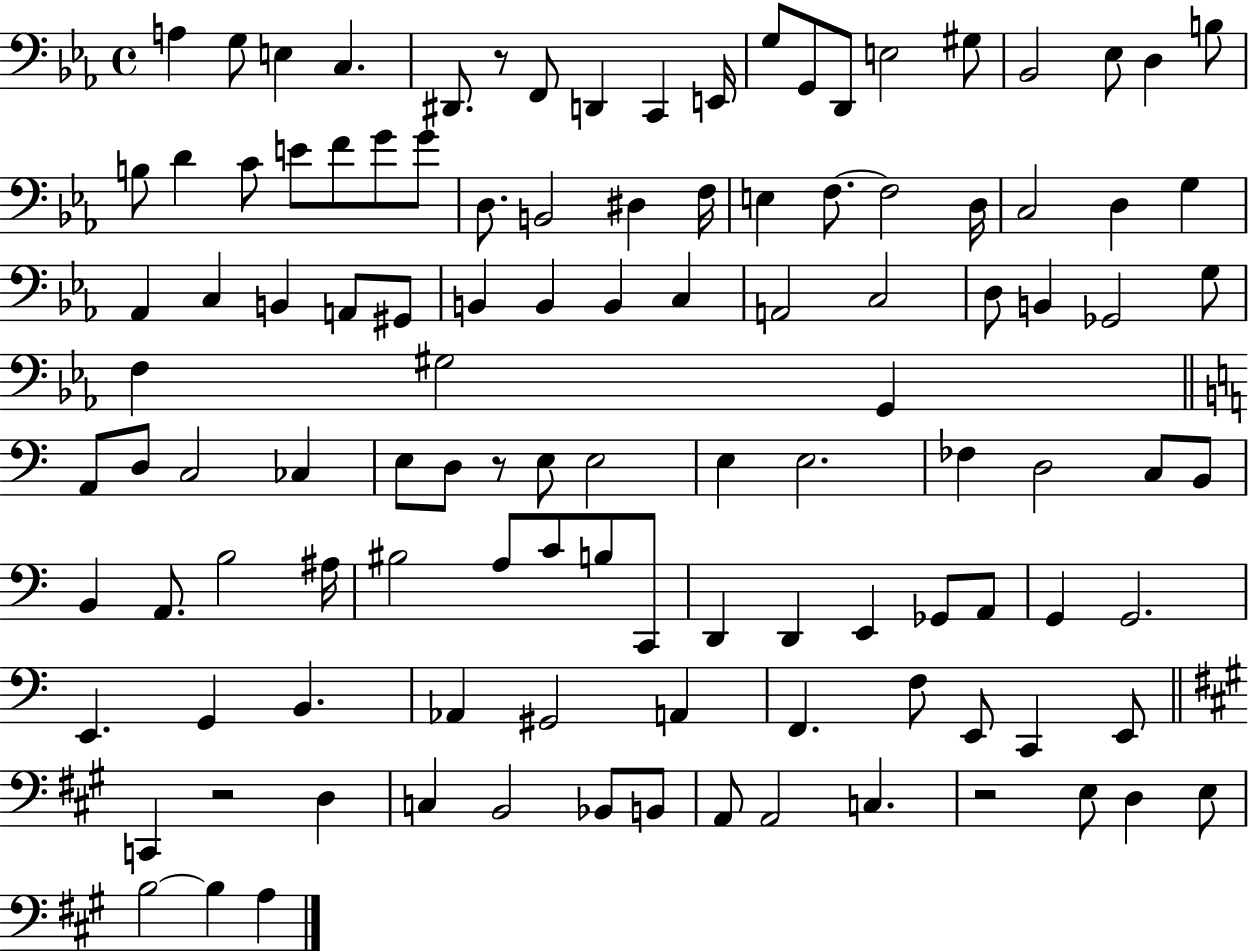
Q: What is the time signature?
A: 4/4